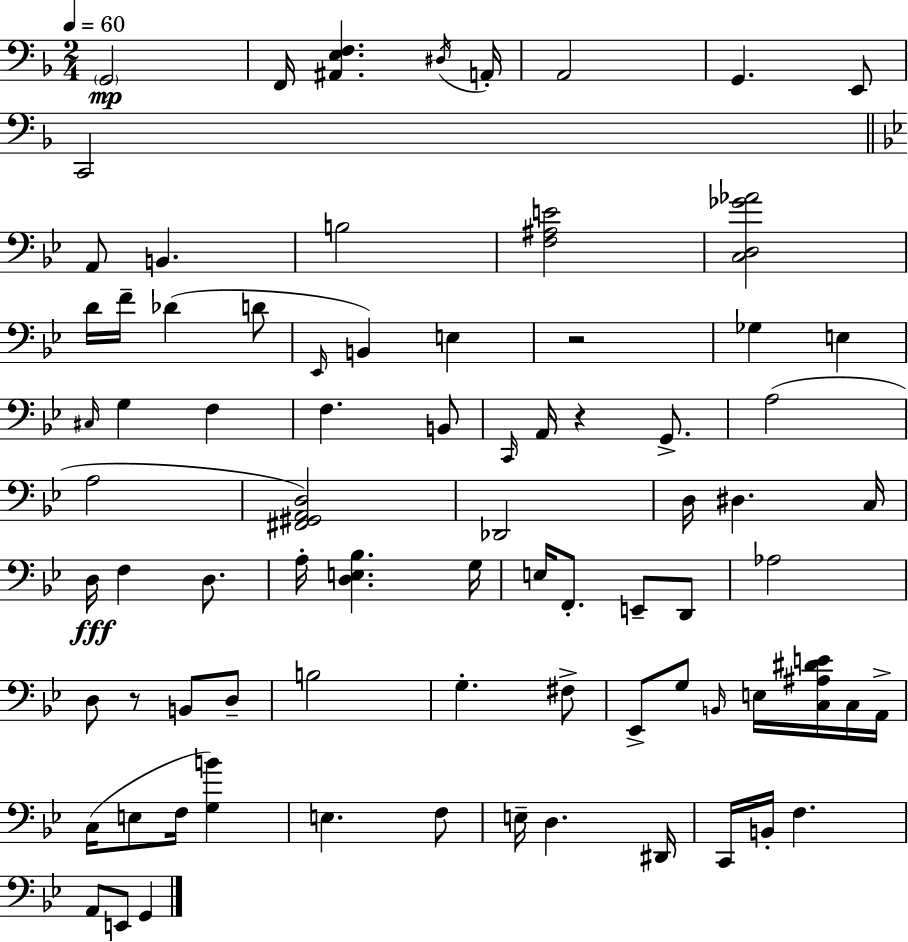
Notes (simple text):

G2/h F2/s [A#2,E3,F3]/q. {D#3/s} A2/s A2/h G2/q. E2/e C2/h A2/e B2/q. B3/h [F3,A#3,E4]/h [C3,D3,Gb4,Ab4]/h D4/s F4/s Db4/q D4/e {Eb2/s} B2/q E3/q R/h Gb3/q E3/q {C#3/s} G3/q F3/q F3/q. B2/e {C2/s} A2/s R/q G2/e. A3/h A3/h [F#2,G#2,A2,D3]/h Db2/h D3/s D#3/q. C3/s D3/s F3/q D3/e. A3/s [D3,E3,Bb3]/q. G3/s E3/s F2/e. E2/e D2/e Ab3/h D3/e R/e B2/e D3/e B3/h G3/q. F#3/e Eb2/e G3/e {B2/s} E3/s [C3,A#3,D#4,E4]/s C3/s A2/s C3/s E3/e F3/s [G3,B4]/q E3/q. F3/e E3/s D3/q. D#2/s C2/s B2/s F3/q. A2/e E2/e G2/q